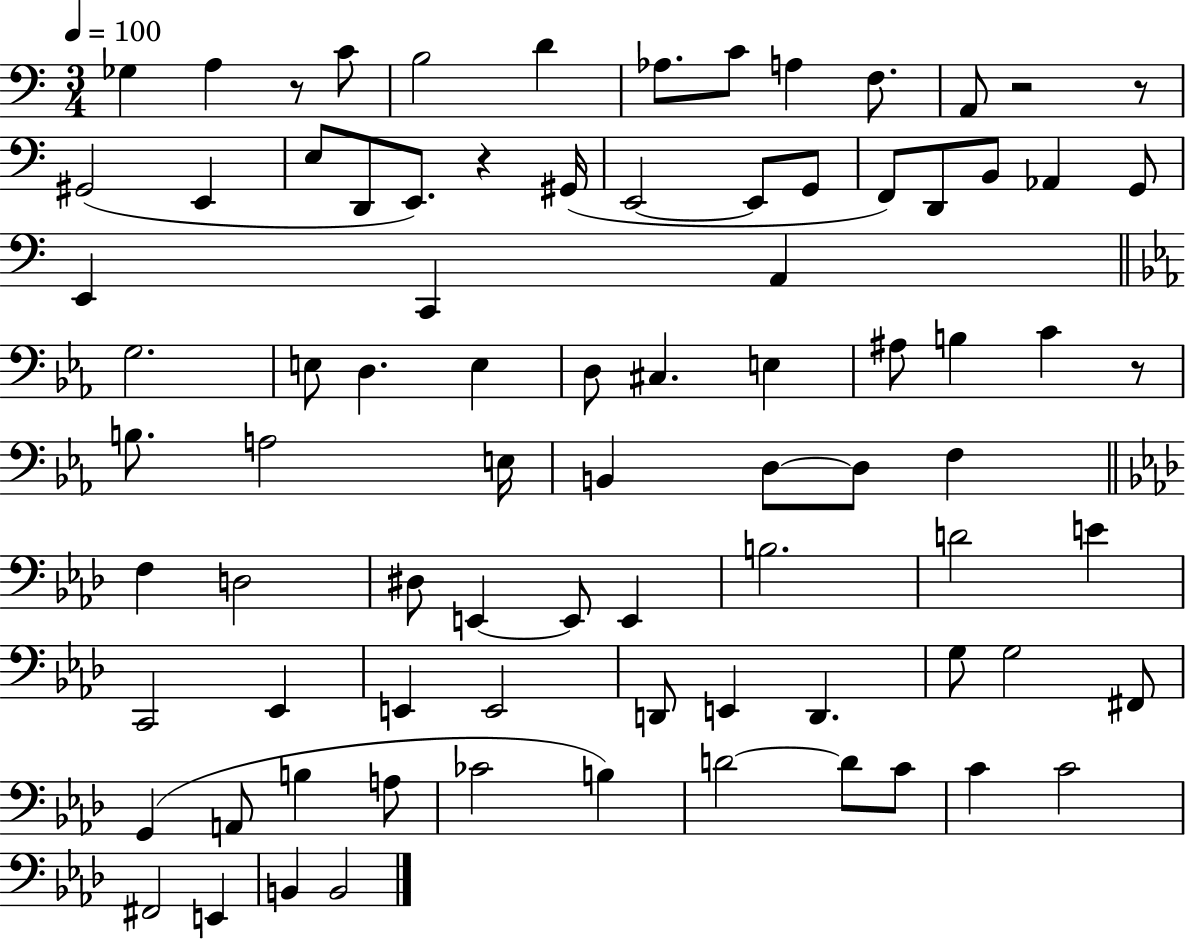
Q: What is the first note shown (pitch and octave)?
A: Gb3